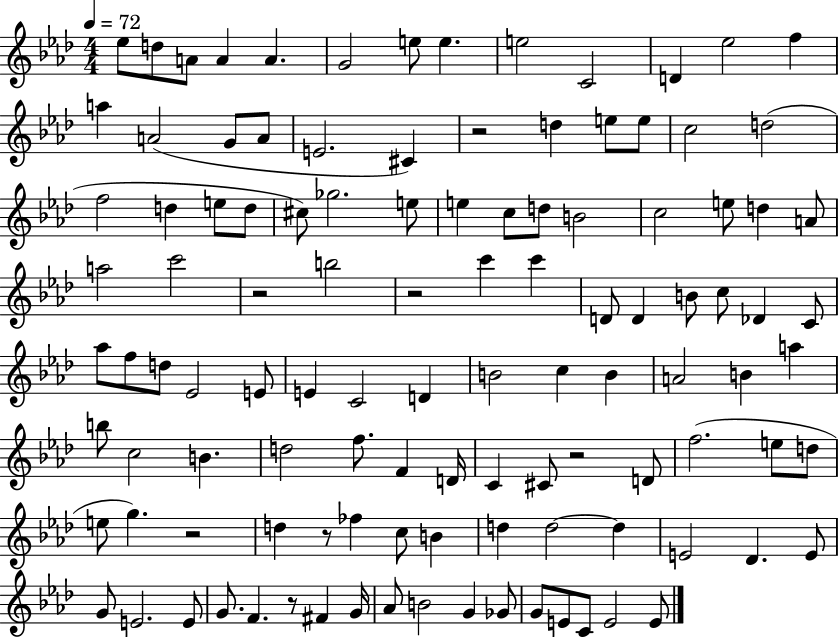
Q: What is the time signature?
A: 4/4